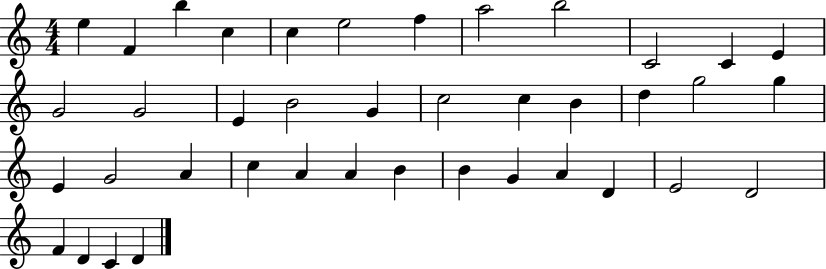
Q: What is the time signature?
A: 4/4